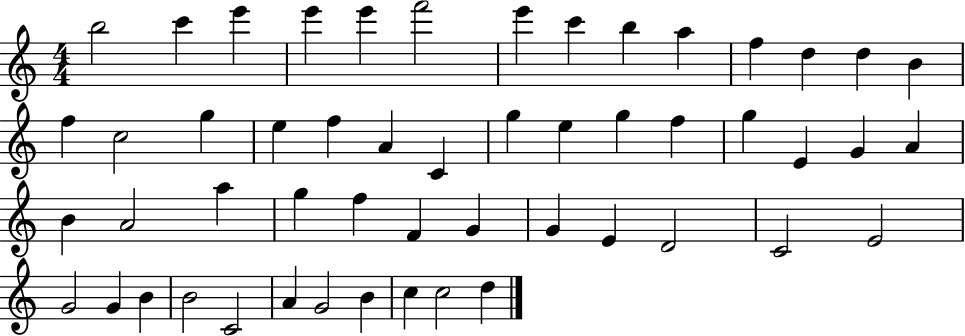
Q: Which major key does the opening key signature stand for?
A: C major